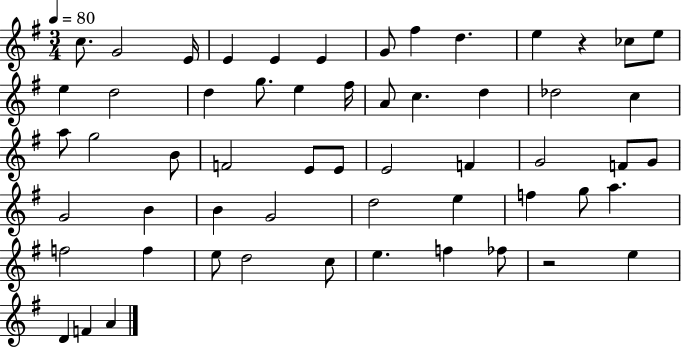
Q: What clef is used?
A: treble